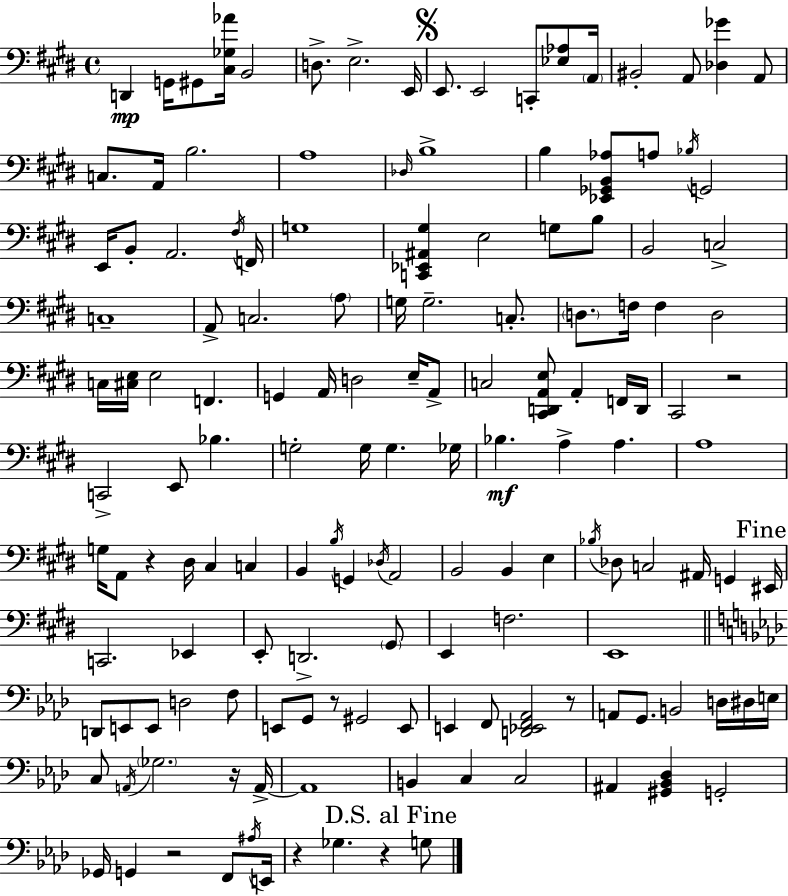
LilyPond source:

{
  \clef bass
  \time 4/4
  \defaultTimeSignature
  \key e \major
  d,4\mp g,16 gis,8 <cis ges aes'>16 b,2 | d8.-> e2.-> e,16 | \mark \markup { \musicglyph "scripts.segno" } e,8. e,2 c,8-. <ees aes>8 \parenthesize a,16 | bis,2-. a,8 <des ges'>4 a,8 | \break c8. a,16 b2. | a1 | \grace { des16 } b1-> | b4 <ees, ges, b, aes>8 a8 \acciaccatura { bes16 } g,2 | \break e,16 b,8-. a,2. \acciaccatura { fis16 } f,16 | g1 | <c, ees, ais, gis>4 e2 g8 b8 | b,2 c2-> | \break c1-- | a,8-> c2. \parenthesize a8 | g16 g2.-- c8.-. | \parenthesize d8. f16 f4 d2 | \break c16 <cis e>16 e2 f,4. | g,4 a,16 d2 e16-- a,8-> | c2 <cis, d, a, e>8 a,4-. f,16 d,16 | cis,2 r2 | \break c,2-> e,8 bes4. | g2-. g16 g4. ges16 | bes4.\mf a4-> a4. | a1 | \break g16 a,8 r4 dis16 cis4 c4 | b,4 \acciaccatura { b16 } g,4 \acciaccatura { des16 } a,2 | b,2 b,4 e4 | \acciaccatura { bes16 } des8 c2 ais,16 g,4 eis,16 | \break \once \override Score.RehearsalMark.break-visibility = #begin-of-line-invisible \once \override Score.RehearsalMark.self-alignment-X = #RIGHT \mark "Fine" c,2. ees,4 | e,8-. d,2.-> \parenthesize gis,8 | e,4 f2. | e,1 | \break \bar "||" \break \key aes \major d,8 e,8 e,8 d2 f8 | e,8 g,8 r8 gis,2 e,8 | e,4 f,8 <d, ees, f, aes,>2 r8 | a,8 g,8. b,2 d16 dis16 e16 | \break c8 \acciaccatura { a,16 } \parenthesize ges2. r16 a,16->~ | a,1 | b,4 c4 c2 | ais,4 <gis, bes, des>4 g,2-. | \break ges,16 g,4 r2 f,8 \acciaccatura { ais16 } e,16 | r4 ges4. r4 g8 | \once \override Score.RehearsalMark.break-visibility = #begin-of-line-invisible \once \override Score.RehearsalMark.self-alignment-X = #RIGHT \mark "D.S. al Fine" \bar "|."
}